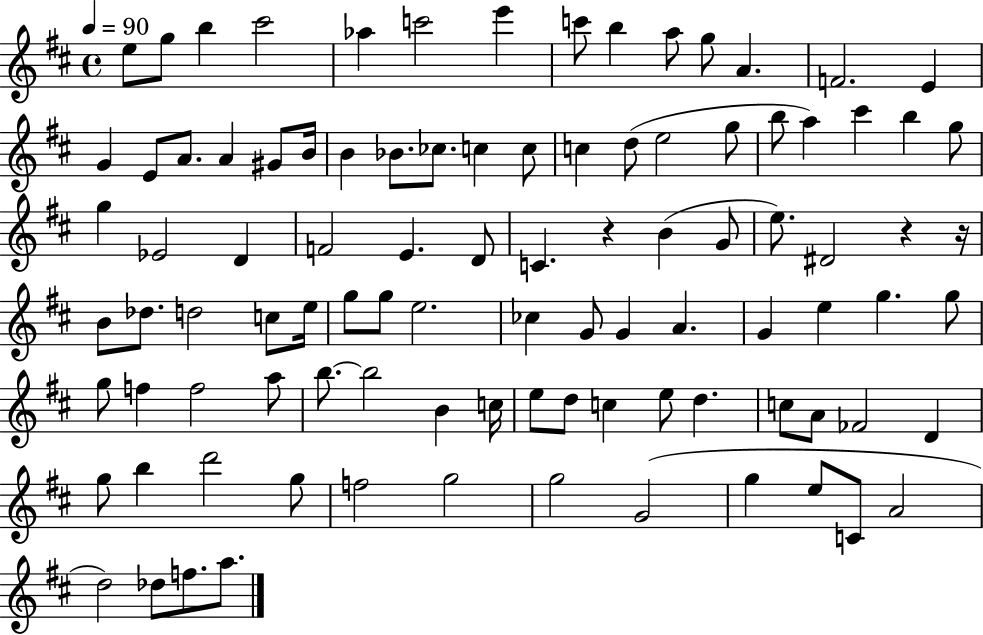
X:1
T:
M:C
L:1/8
Q:1/4=90
K:D
e g b2 c'4 | _a2 =c'4 e'2 | =c' b2 a g A3 | =F6 E2 |
G2 E A3/2 A2 ^G B/2 | B2 _B3/2 _c3/2 =c2 =c | =c2 (d e4 g | b a2) c'2 b2 g |
g2 _E4 D2 | =F4 E3 D | =C3 z2 (B2 G | e3/2) ^D4 z2 z/2 |
B _d3/2 =d4 =c e/2 | g g e6 | _c2 G G2 A3 | G2 e2 g3 g |
g =f2 =f4 a | b3/2- b4 B2 =c/2 | e d =c2 e d3 | =c A _F4 D2 |
g b2 d'4 g | =f4 g4 | g4 (G4 | g2 e =C A4 |
d4) _d =f3/2 a3/2 |]